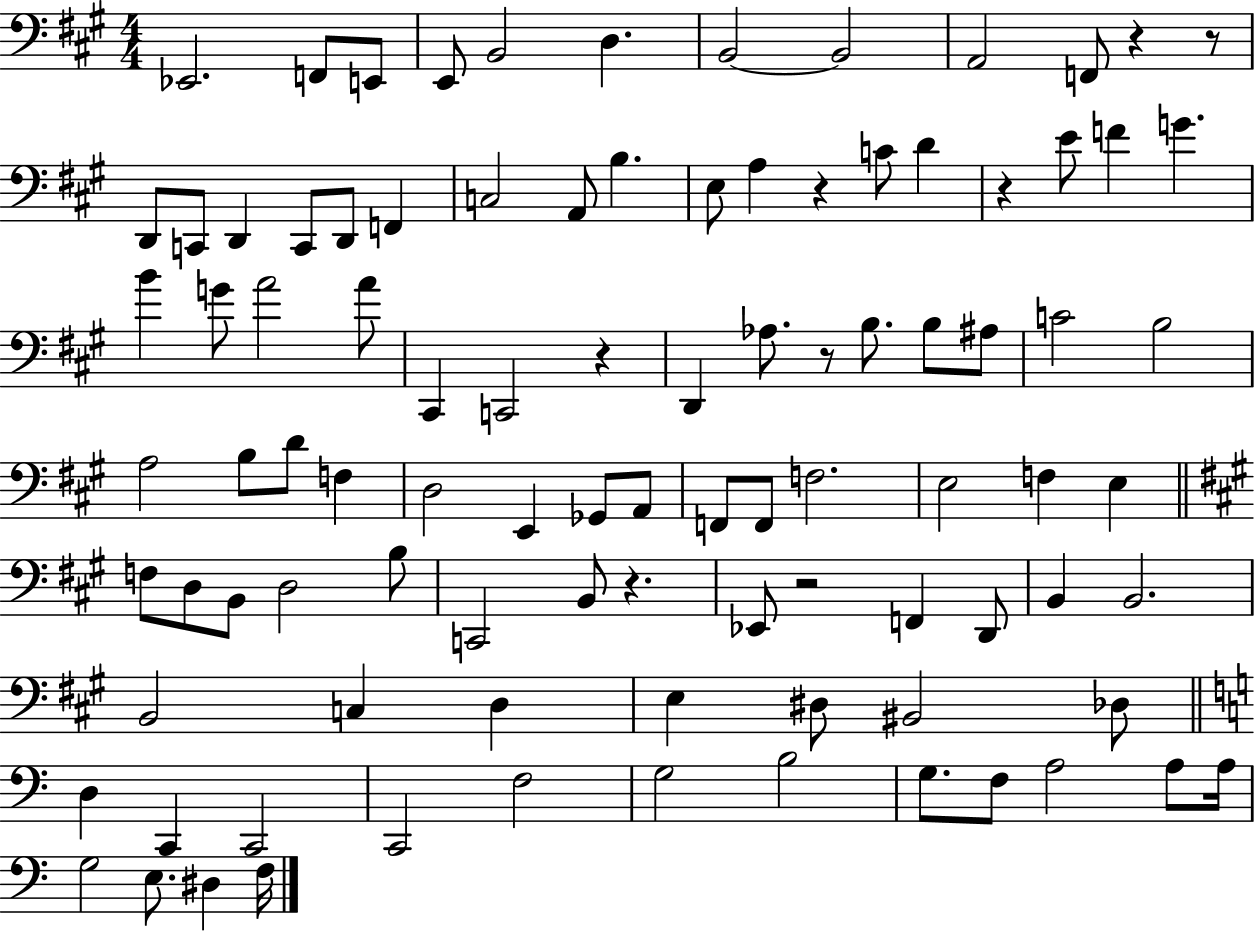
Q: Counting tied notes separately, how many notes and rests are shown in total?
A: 96